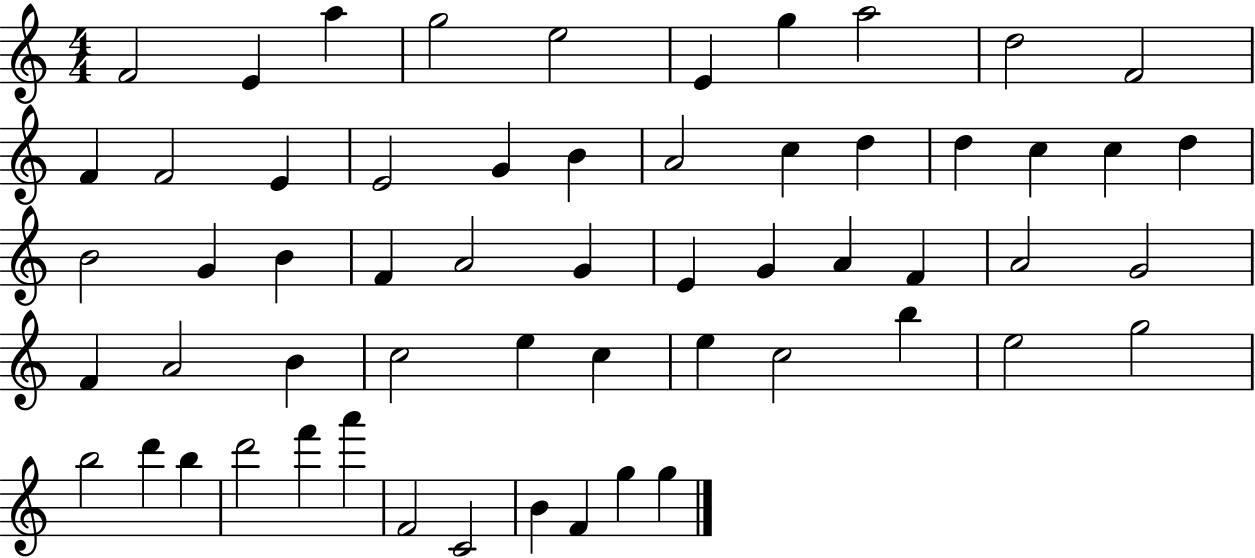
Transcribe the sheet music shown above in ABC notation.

X:1
T:
M:4/4
L:1/8
K:C
F4 E2 a2 | g4 e4 | E2 g2 a4 | d4 F4 |
F2 F4 E2 | E4 G2 B2 | A4 c2 d2 | d2 c2 c2 d2 |
B4 G2 B2 | F2 A4 G2 | E2 G2 A2 F2 | A4 G4 |
F2 A4 B2 | c4 e2 c2 | e2 c4 b2 | e4 g4 |
b4 d'2 b2 | d'4 f'2 a'2 | F4 C4 | B2 F2 g2 g2 |]